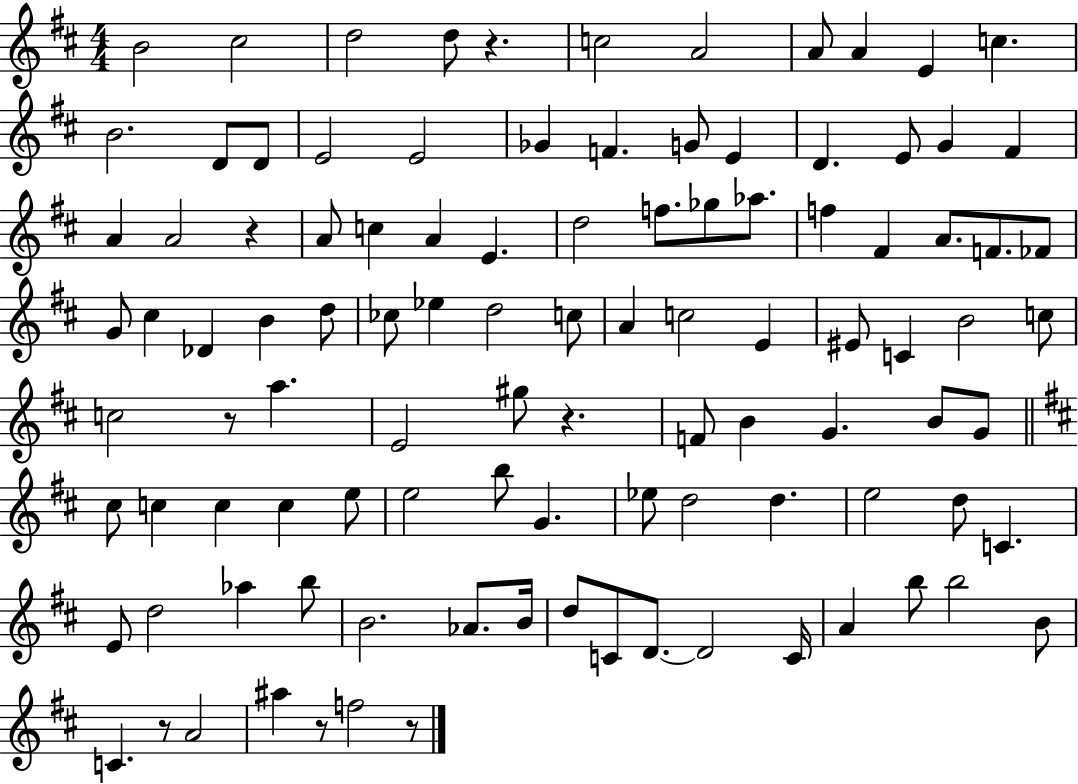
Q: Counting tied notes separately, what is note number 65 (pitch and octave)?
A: C5